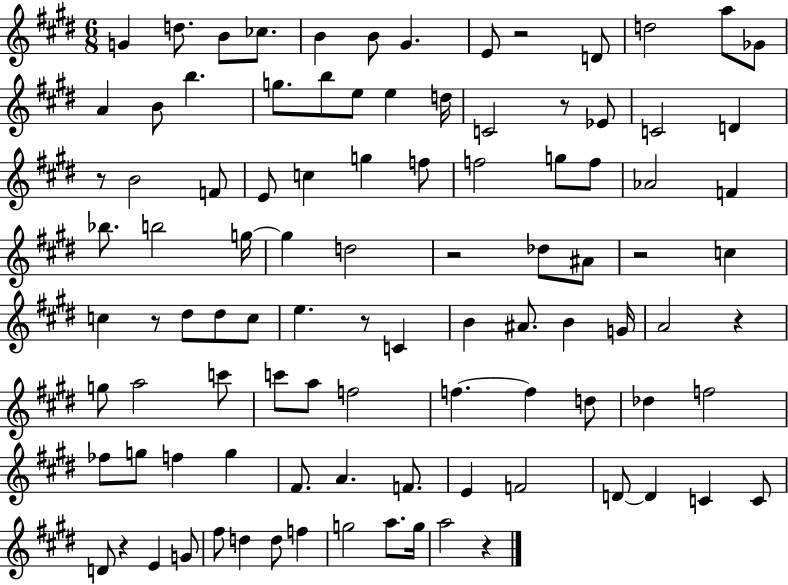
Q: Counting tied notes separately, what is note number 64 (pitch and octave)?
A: Db5